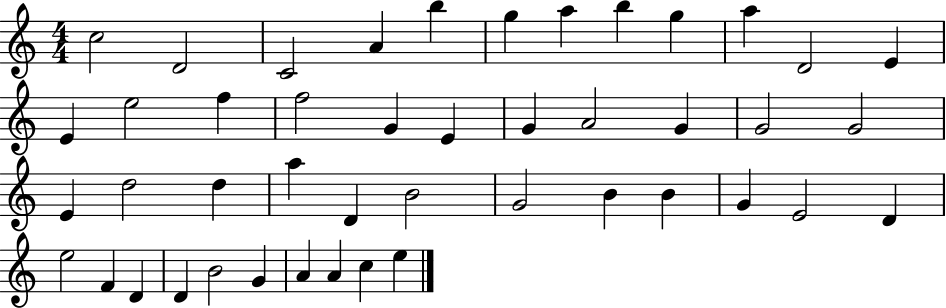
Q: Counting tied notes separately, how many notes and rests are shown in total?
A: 45